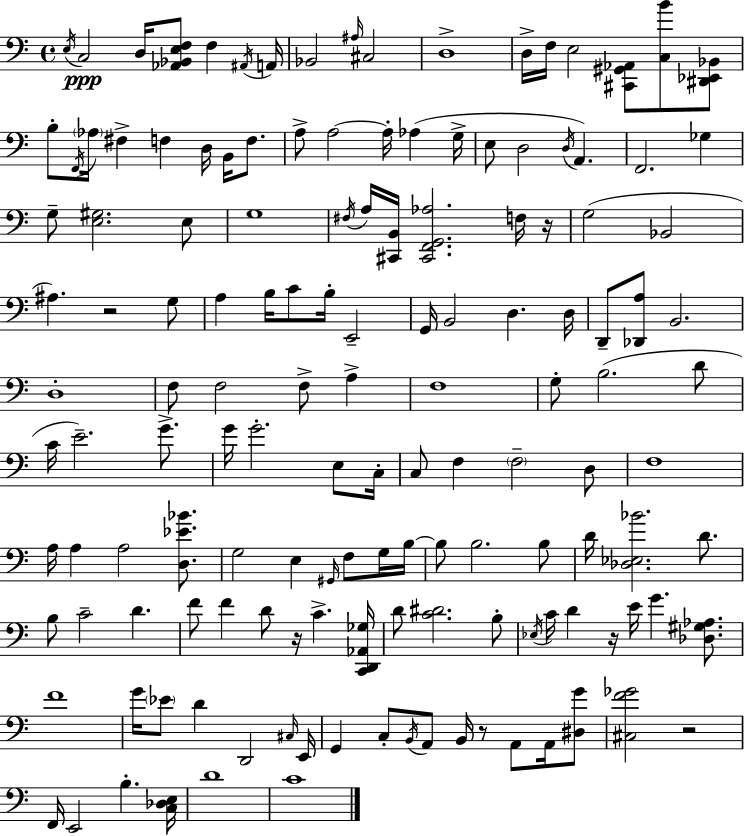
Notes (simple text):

{E3/s} C3/h D3/s [Ab2,Bb2,E3,F3]/e F3/q {A#2/s} A2/s Bb2/h {A#3/s} C#3/h D3/w D3/s F3/s E3/h [C#2,G#2,Ab2]/e [C3,B4]/e [D#2,Eb2,Bb2]/e B3/e {F2/s} Ab3/s F#3/q F3/q D3/s B2/s F3/e. A3/e A3/h A3/s Ab3/q G3/s E3/e D3/h {D3/s} A2/q. F2/h. Gb3/q G3/e [E3,G#3]/h. E3/e G3/w {F#3/s} A3/s [C#2,B2]/s [C#2,F2,G2,Ab3]/h. F3/s R/s G3/h Bb2/h A#3/q. R/h G3/e A3/q B3/s C4/e B3/s E2/h G2/s B2/h D3/q. D3/s D2/e [Db2,A3]/e B2/h. D3/w F3/e F3/h F3/e A3/q F3/w G3/e B3/h. D4/e C4/s E4/h. G4/e. G4/s G4/h. E3/e C3/s C3/e F3/q F3/h D3/e F3/w A3/s A3/q A3/h [D3,Eb4,Bb4]/e. G3/h E3/q {G#2/s} F3/e G3/s B3/s B3/e B3/h. B3/e D4/s [Db3,Eb3,Bb4]/h. D4/e. B3/e C4/h D4/q. F4/e F4/q D4/e R/s C4/q. [C2,D2,Ab2,Gb3]/s D4/e [C4,D#4]/h. B3/e {Eb3/s} C4/s D4/q R/s E4/s G4/q. [Db3,G#3,Ab3]/e. F4/w G4/s Eb4/e D4/q D2/h {C#3/s} E2/s G2/q C3/e {B2/s} A2/e B2/s R/e A2/e A2/s [D#3,G4]/e [C#3,F4,Gb4]/h R/h F2/s E2/h B3/q. [C3,Db3,E3]/s D4/w C4/w